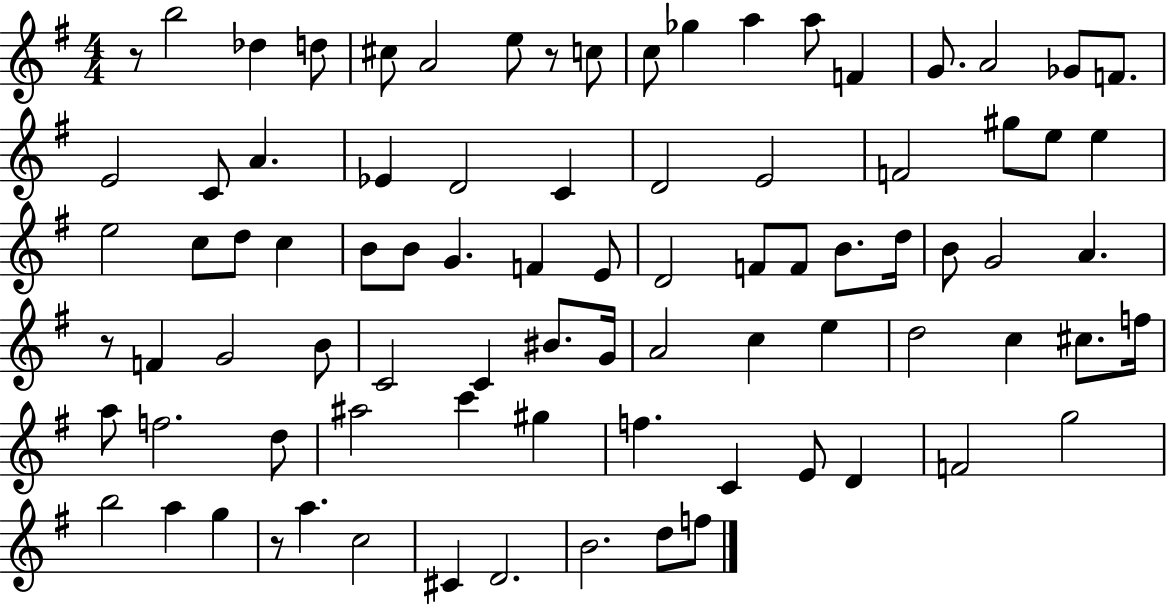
R/e B5/h Db5/q D5/e C#5/e A4/h E5/e R/e C5/e C5/e Gb5/q A5/q A5/e F4/q G4/e. A4/h Gb4/e F4/e. E4/h C4/e A4/q. Eb4/q D4/h C4/q D4/h E4/h F4/h G#5/e E5/e E5/q E5/h C5/e D5/e C5/q B4/e B4/e G4/q. F4/q E4/e D4/h F4/e F4/e B4/e. D5/s B4/e G4/h A4/q. R/e F4/q G4/h B4/e C4/h C4/q B#4/e. G4/s A4/h C5/q E5/q D5/h C5/q C#5/e. F5/s A5/e F5/h. D5/e A#5/h C6/q G#5/q F5/q. C4/q E4/e D4/q F4/h G5/h B5/h A5/q G5/q R/e A5/q. C5/h C#4/q D4/h. B4/h. D5/e F5/e